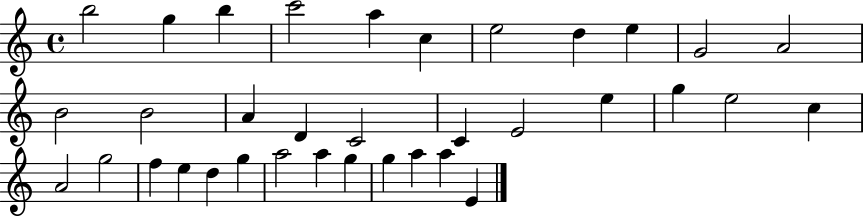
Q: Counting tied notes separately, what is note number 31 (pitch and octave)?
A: G5